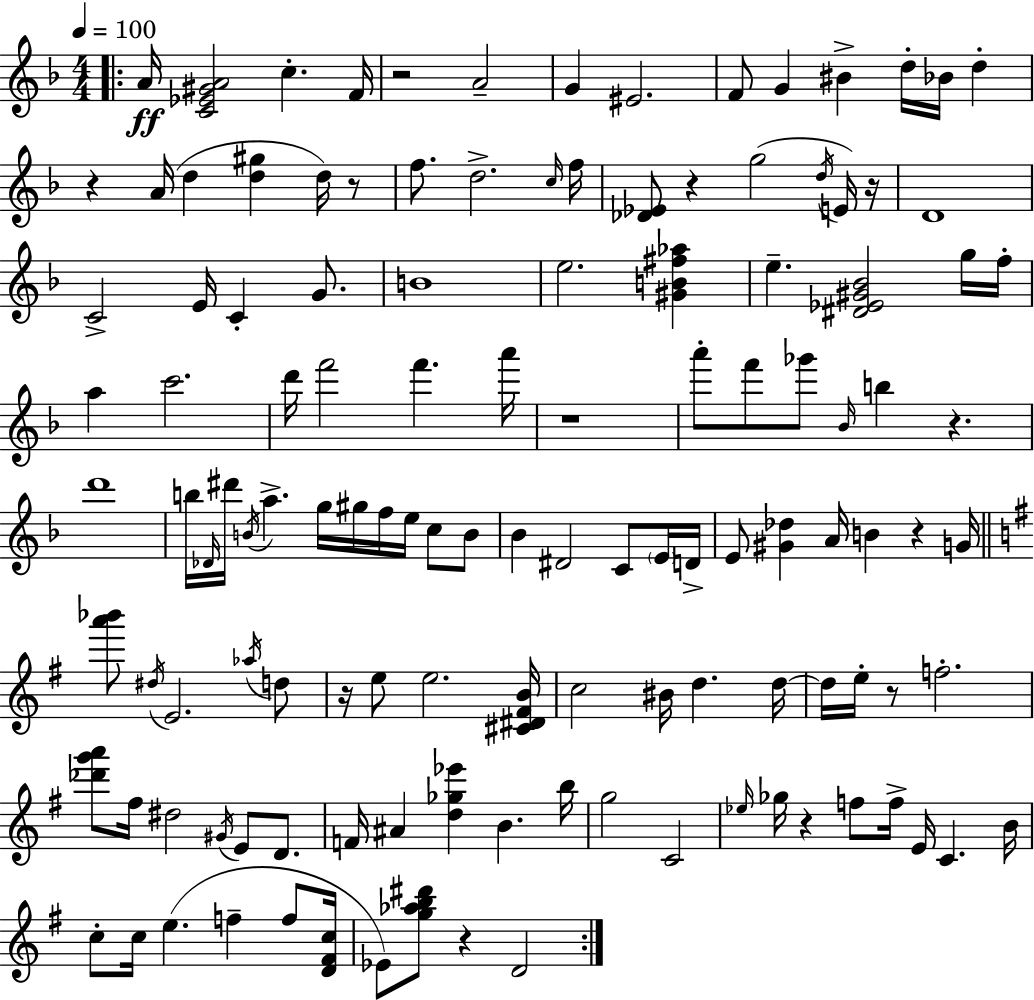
{
  \clef treble
  \numericTimeSignature
  \time 4/4
  \key f \major
  \tempo 4 = 100
  \repeat volta 2 { \bar ".|:" a'16\ff <c' ees' gis' a'>2 c''4.-. f'16 | r2 a'2-- | g'4 eis'2. | f'8 g'4 bis'4-> d''16-. bes'16 d''4-. | \break r4 a'16( d''4 <d'' gis''>4 d''16) r8 | f''8. d''2.-> \grace { c''16 } f''16 | <des' ees'>8 r4 g''2( \acciaccatura { d''16 } e'16) r16 | d'1 | \break c'2-> e'16 c'4-. g'8. | b'1 | e''2. <gis' b' fis'' aes''>4 | e''4.-- <dis' ees' gis' bes'>2 g''16 f''16-. | \break a''4 c'''2. | d'''16 f'''2 f'''4. a'''16 | r1 | a'''8-. f'''8 ges'''8 \grace { bes'16 } b''4 r4. | \break d'''1 | b''16 \grace { des'16 } dis'''16 \acciaccatura { b'16 } a''4.-> g''16 gis''16 f''16 e''16 c''8 b'8 | bes'4 dis'2 c'8 \parenthesize e'16 d'16-> | e'8 <gis' des''>4 a'16 b'4 r4 g'16 | \break \bar "||" \break \key g \major <a''' bes'''>8 \acciaccatura { dis''16 } e'2. \acciaccatura { aes''16 } d''8 | r16 e''8 e''2. <cis' dis' fis' b'>16 | c''2 bis'16 d''4. d''16~ | d''16 e''16-. r8 f''2.-. | \break <des''' g''' a'''>8 fis''16 dis''2 \acciaccatura { gis'16 } e'8 d'8. | f'16 ais'4 <d'' ges'' ees'''>4 b'4. b''16 | g''2 c'2 | \grace { ees''16 } ges''16 r4 f''8 f''16-> e'16 c'4. b'16 | \break c''8-. c''16 e''4.( f''4-- f''8 <d' fis' c''>16 | ees'8) <g'' aes'' b'' dis'''>8 r4 d'2 | }
}